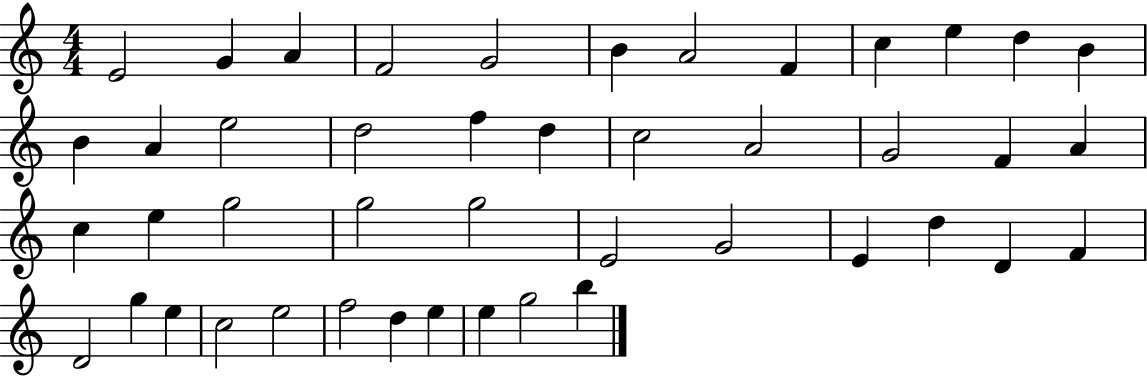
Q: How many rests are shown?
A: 0